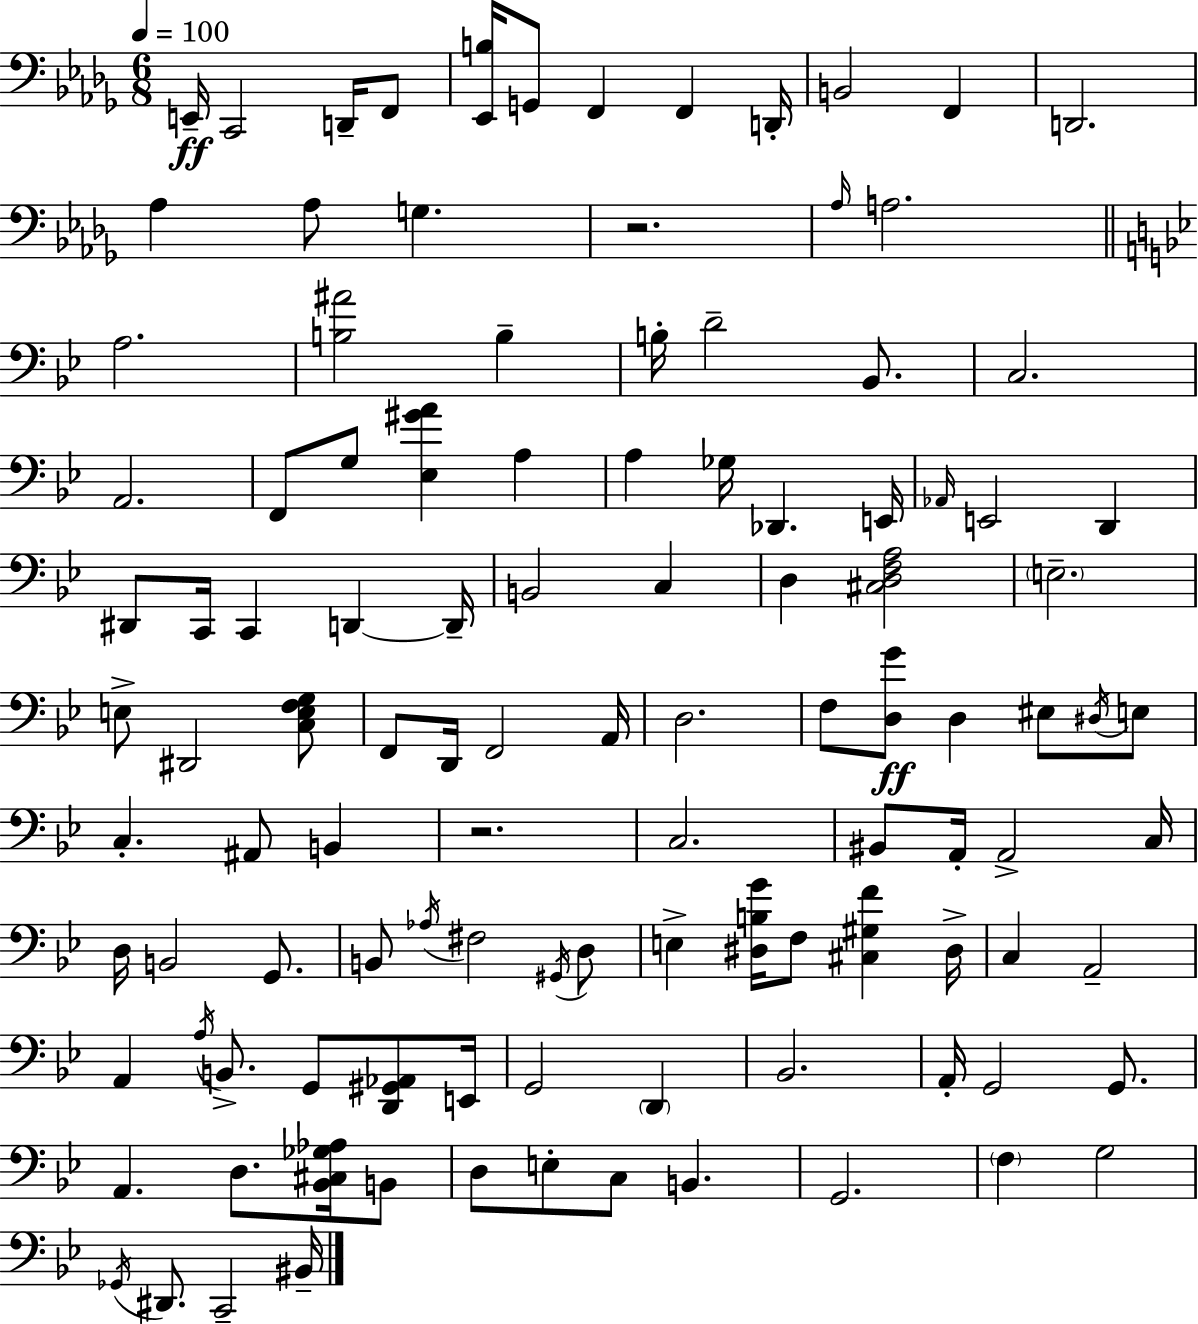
E2/s C2/h D2/s F2/e [Eb2,B3]/s G2/e F2/q F2/q D2/s B2/h F2/q D2/h. Ab3/q Ab3/e G3/q. R/h. {Ab3/s} A3/h. A3/h. [B3,A#4]/h B3/q B3/s D4/h Bb2/e. C3/h. A2/h. F2/e G3/e [Eb3,G#4,A4]/q A3/q A3/q Gb3/s Db2/q. E2/s {Ab2/s} E2/h D2/q D#2/e C2/s C2/q D2/q D2/s B2/h C3/q D3/q [C#3,D3,F3,A3]/h E3/h. E3/e D#2/h [C3,E3,F3,G3]/e F2/e D2/s F2/h A2/s D3/h. F3/e [D3,G4]/e D3/q E#3/e {D#3/s} E3/e C3/q. A#2/e B2/q R/h. C3/h. B#2/e A2/s A2/h C3/s D3/s B2/h G2/e. B2/e {Ab3/s} F#3/h {G#2/s} D3/e E3/q [D#3,B3,G4]/s F3/e [C#3,G#3,F4]/q D#3/s C3/q A2/h A2/q {A3/s} B2/e. G2/e [D2,G#2,Ab2]/e E2/s G2/h D2/q Bb2/h. A2/s G2/h G2/e. A2/q. D3/e. [Bb2,C#3,Gb3,Ab3]/s B2/e D3/e E3/e C3/e B2/q. G2/h. F3/q G3/h {Gb2/s} D#2/e. C2/h B#2/s